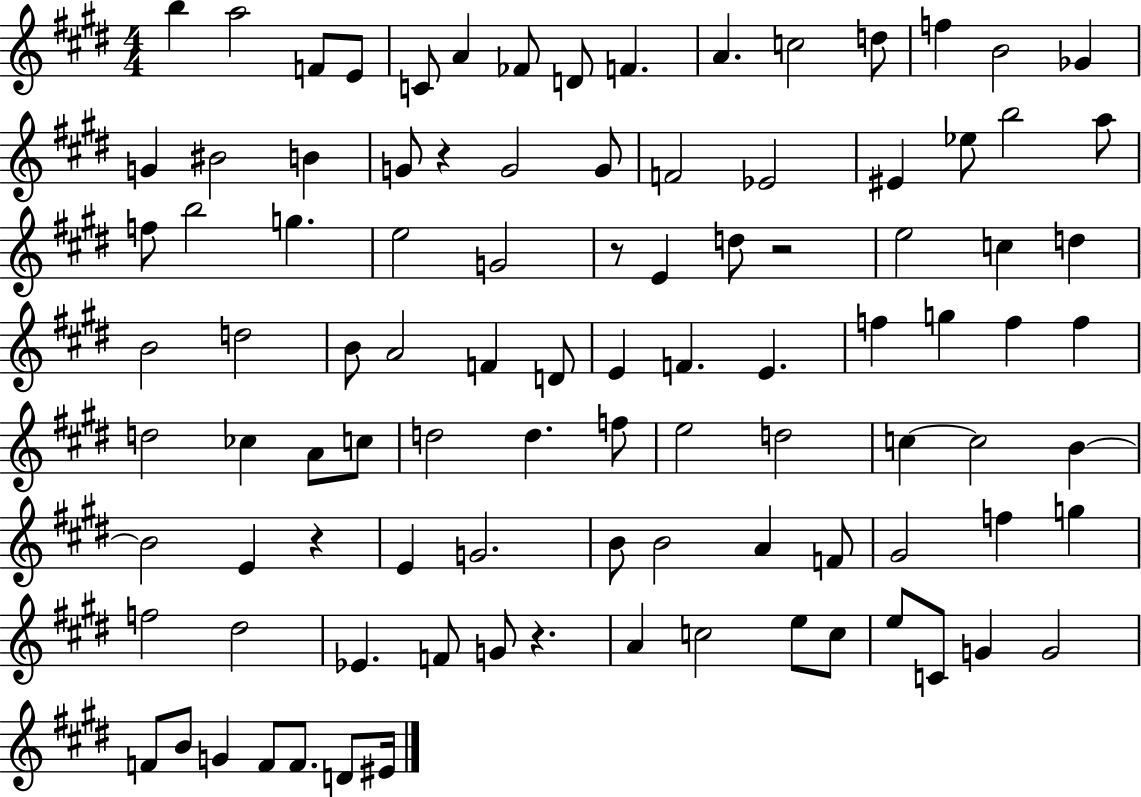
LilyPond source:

{
  \clef treble
  \numericTimeSignature
  \time 4/4
  \key e \major
  b''4 a''2 f'8 e'8 | c'8 a'4 fes'8 d'8 f'4. | a'4. c''2 d''8 | f''4 b'2 ges'4 | \break g'4 bis'2 b'4 | g'8 r4 g'2 g'8 | f'2 ees'2 | eis'4 ees''8 b''2 a''8 | \break f''8 b''2 g''4. | e''2 g'2 | r8 e'4 d''8 r2 | e''2 c''4 d''4 | \break b'2 d''2 | b'8 a'2 f'4 d'8 | e'4 f'4. e'4. | f''4 g''4 f''4 f''4 | \break d''2 ces''4 a'8 c''8 | d''2 d''4. f''8 | e''2 d''2 | c''4~ c''2 b'4~ | \break b'2 e'4 r4 | e'4 g'2. | b'8 b'2 a'4 f'8 | gis'2 f''4 g''4 | \break f''2 dis''2 | ees'4. f'8 g'8 r4. | a'4 c''2 e''8 c''8 | e''8 c'8 g'4 g'2 | \break f'8 b'8 g'4 f'8 f'8. d'8 eis'16 | \bar "|."
}